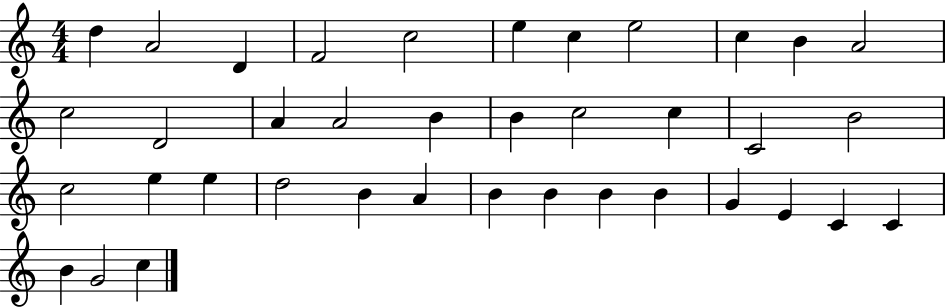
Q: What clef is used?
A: treble